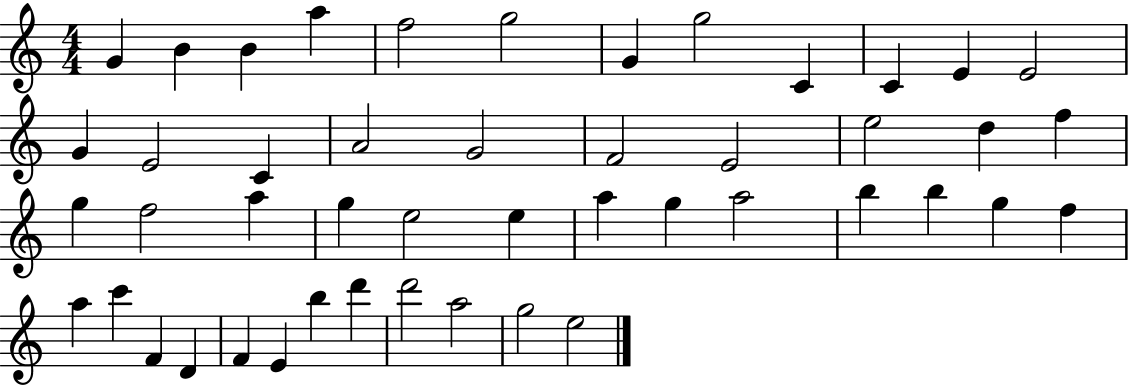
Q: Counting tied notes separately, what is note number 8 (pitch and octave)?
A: G5